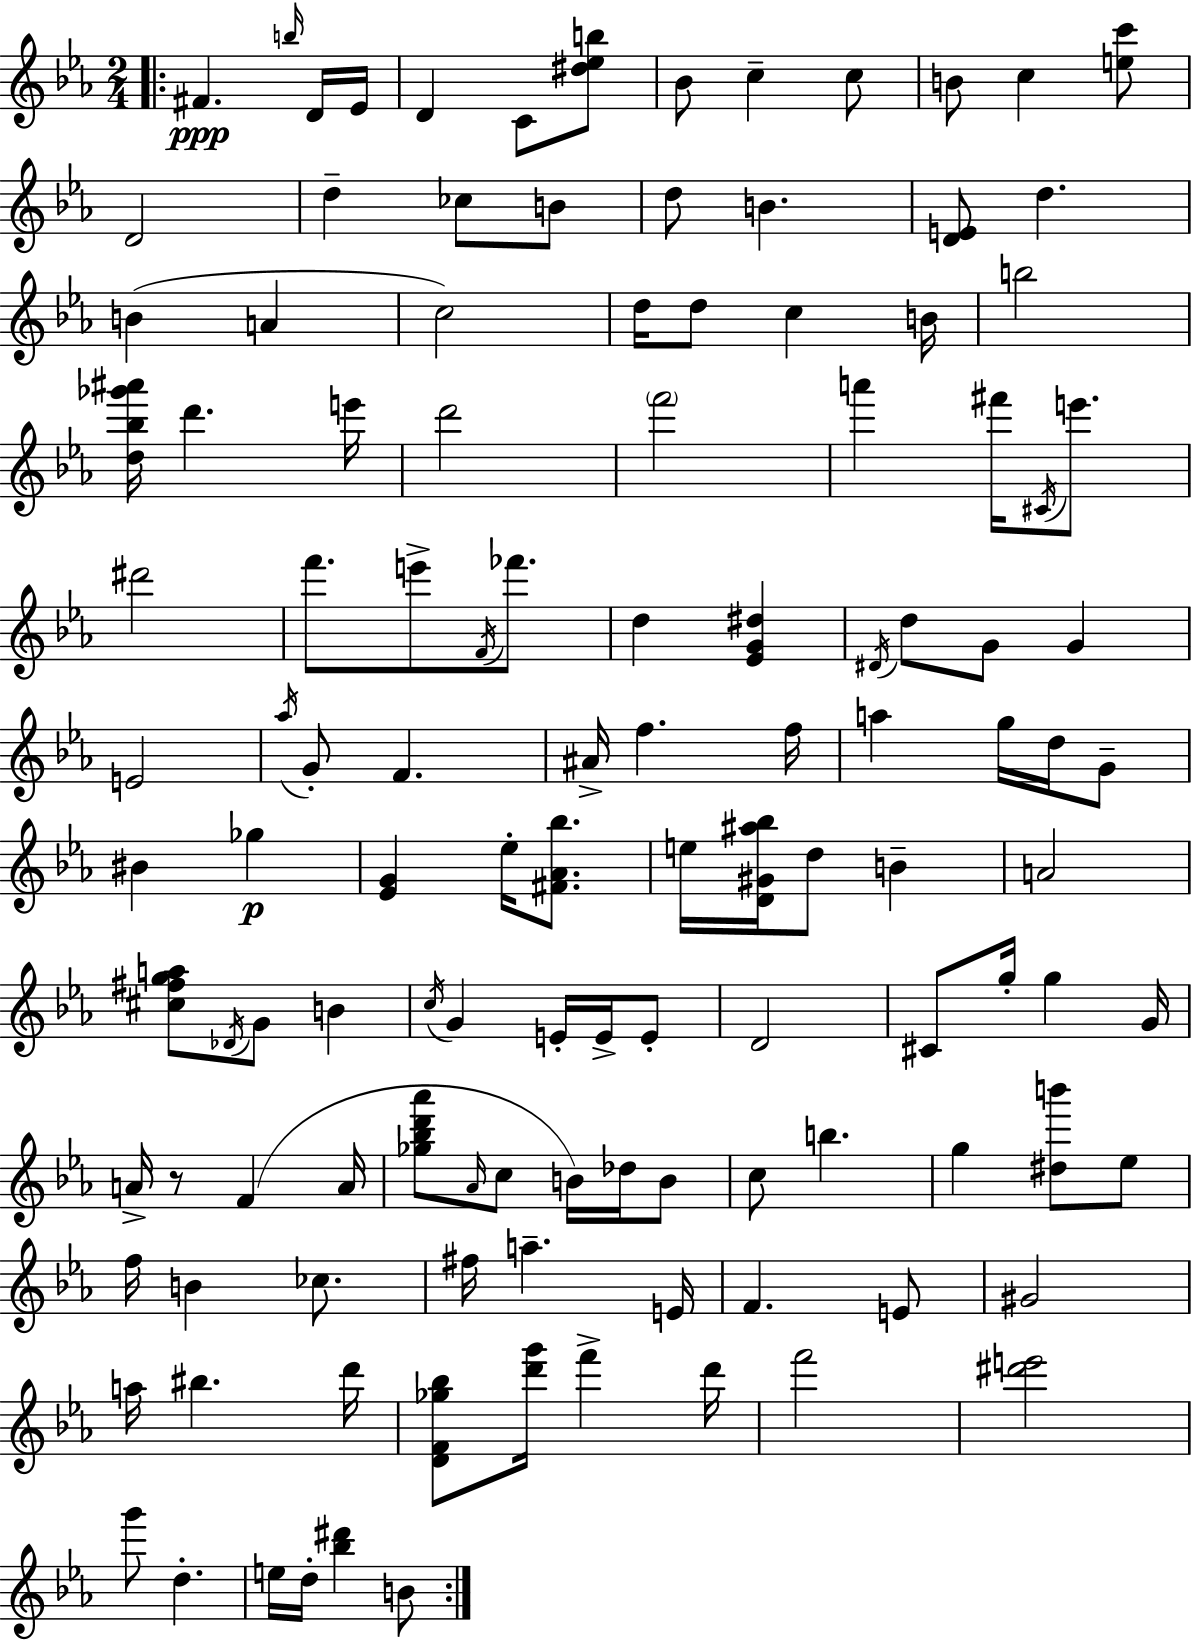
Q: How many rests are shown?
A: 1